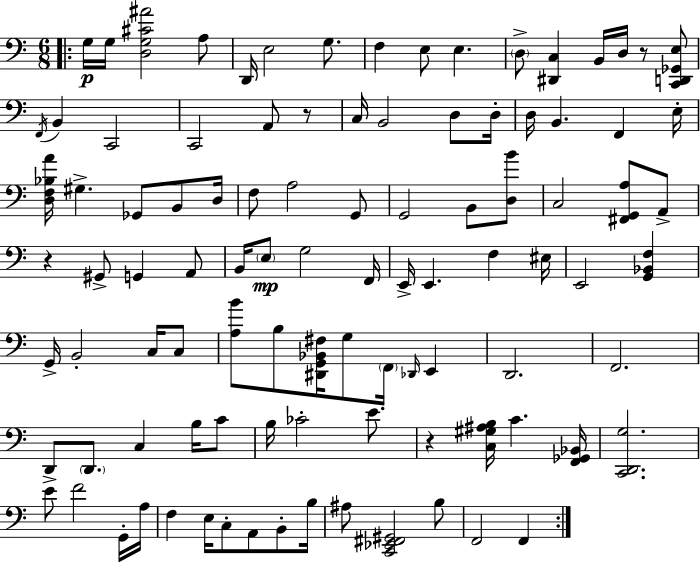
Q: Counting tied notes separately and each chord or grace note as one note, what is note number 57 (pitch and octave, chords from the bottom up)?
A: B2